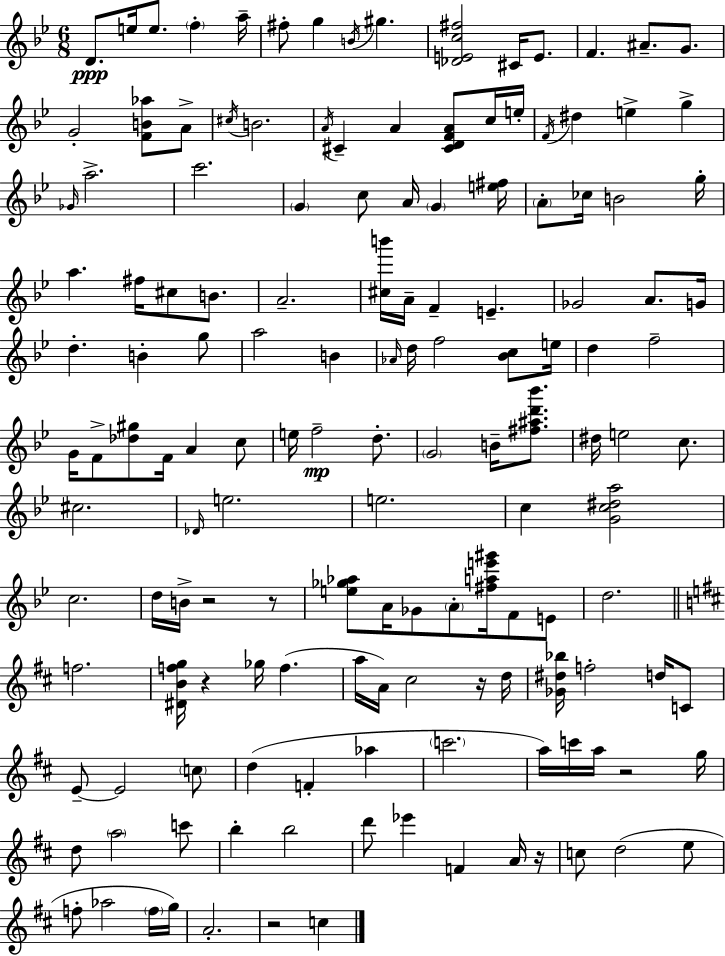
D4/e. E5/s E5/e. F5/q A5/s F#5/e G5/q {B4/s} G#5/q. [Db4,E4,C5,F#5]/h C#4/s E4/e. F4/q. A#4/e. G4/e. G4/h [F4,B4,Ab5]/e A4/e {C#5/s} B4/h. {A4/s} C#4/q A4/q [C#4,D4,F4,A4]/e C5/s E5/s {F4/s} D#5/q E5/q G5/q {Gb4/s} A5/h. C6/h. G4/q C5/e A4/s G4/q [E5,F#5]/s A4/e Cb5/s B4/h G5/s A5/q. F#5/s C#5/e B4/e. A4/h. [C#5,B6]/s A4/s F4/q E4/q. Gb4/h A4/e. G4/s D5/q. B4/q G5/e A5/h B4/q {Ab4/s} D5/s F5/h [Bb4,C5]/e E5/s D5/q F5/h G4/s F4/e [Db5,G#5]/e F4/s A4/q C5/e E5/s F5/h D5/e. G4/h B4/s [F#5,A#5,D6,Bb6]/e. D#5/s E5/h C5/e. C#5/h. {Db4/s} E5/h. E5/h. C5/q [G4,C5,D#5,A5]/h C5/h. D5/s B4/s R/h R/e [E5,Gb5,Ab5]/e A4/s Gb4/e A4/e [F#5,A5,E6,G#6]/s F4/e E4/e D5/h. F5/h. [D#4,B4,F5,G5]/s R/q Gb5/s F5/q. A5/s A4/s C#5/h R/s D5/s [Gb4,D#5,Bb5]/s F5/h D5/s C4/e E4/e E4/h C5/e D5/q F4/q Ab5/q C6/h. A5/s C6/s A5/s R/h G5/s D5/e A5/h C6/e B5/q B5/h D6/e Eb6/q F4/q A4/s R/s C5/e D5/h E5/e F5/e Ab5/h F5/s G5/s A4/h. R/h C5/q